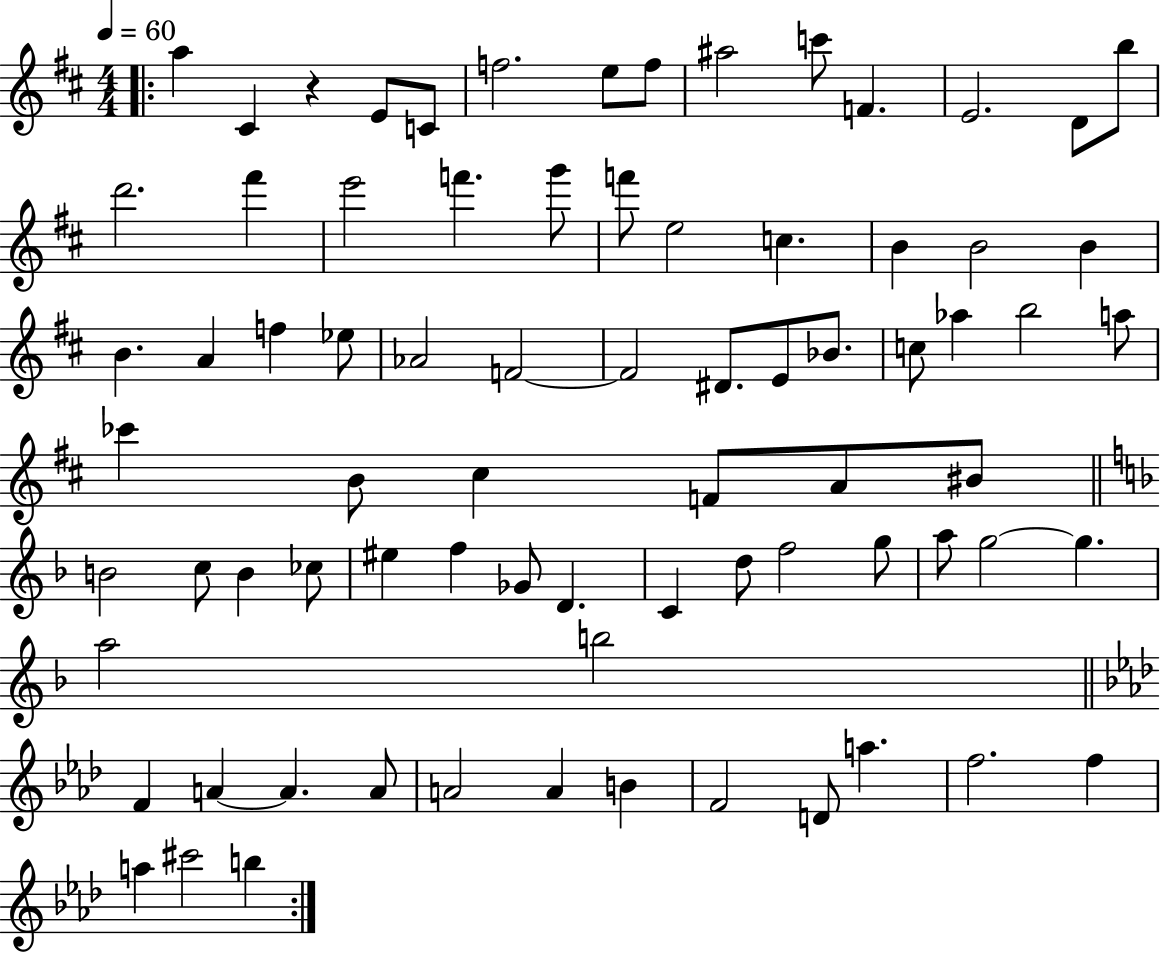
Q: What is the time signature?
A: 4/4